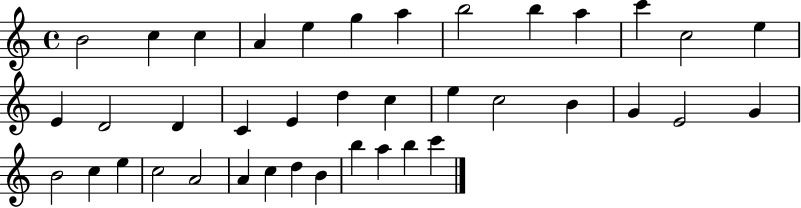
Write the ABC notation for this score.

X:1
T:
M:C
L:1/8
K:C
B4 c2 c2 | A2 e2 g2 a2 | b4 b2 a2 | c'2 c4 e2 |
E2 D4 D2 | C2 E2 d2 c2 | e2 c4 B2 | G2 E4 G2 |
B4 c2 e2 | c4 A4 | A2 c2 d2 B2 | b2 a2 b2 c'2 |]